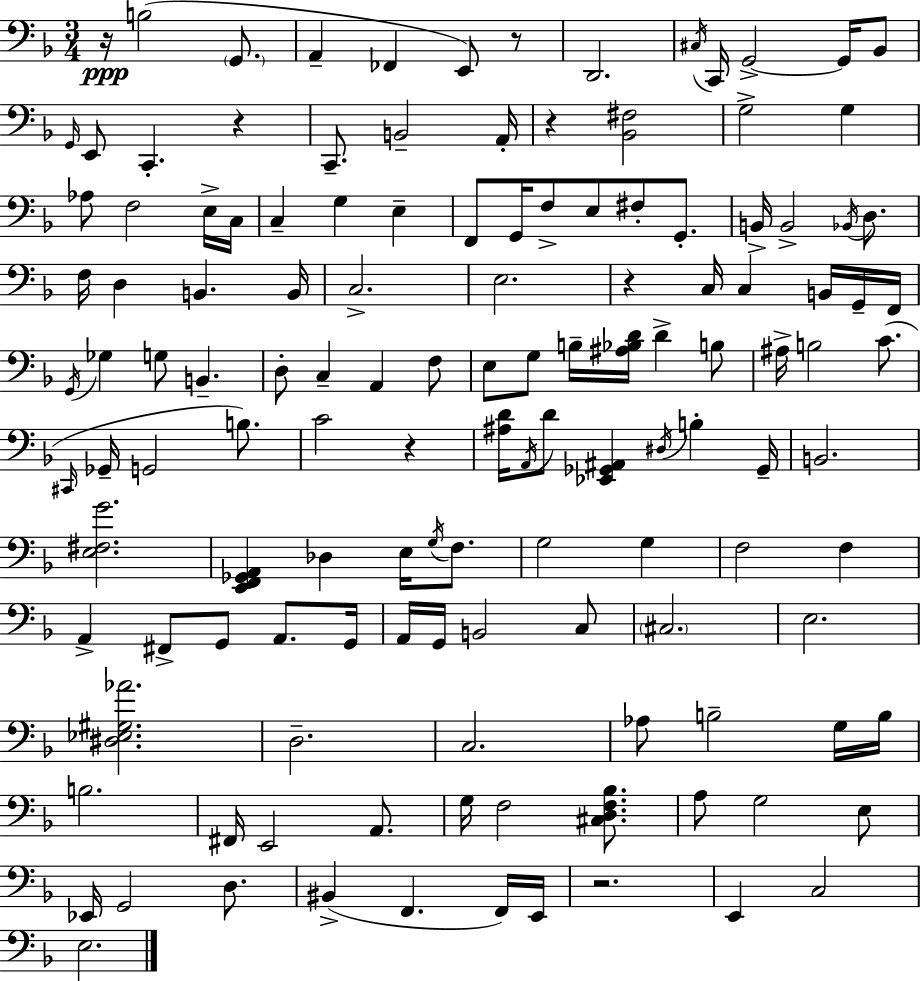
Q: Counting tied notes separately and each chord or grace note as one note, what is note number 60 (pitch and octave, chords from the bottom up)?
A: [A#3,Bb3,D4]